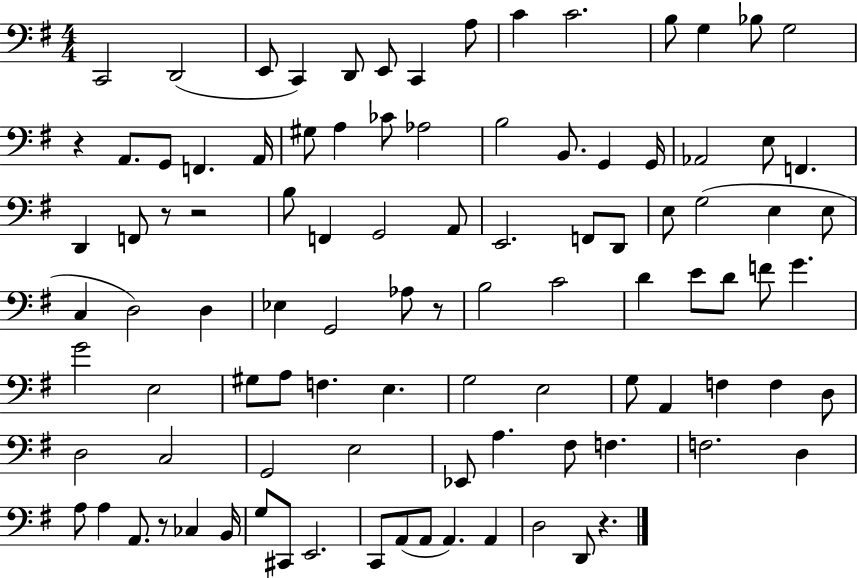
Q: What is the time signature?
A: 4/4